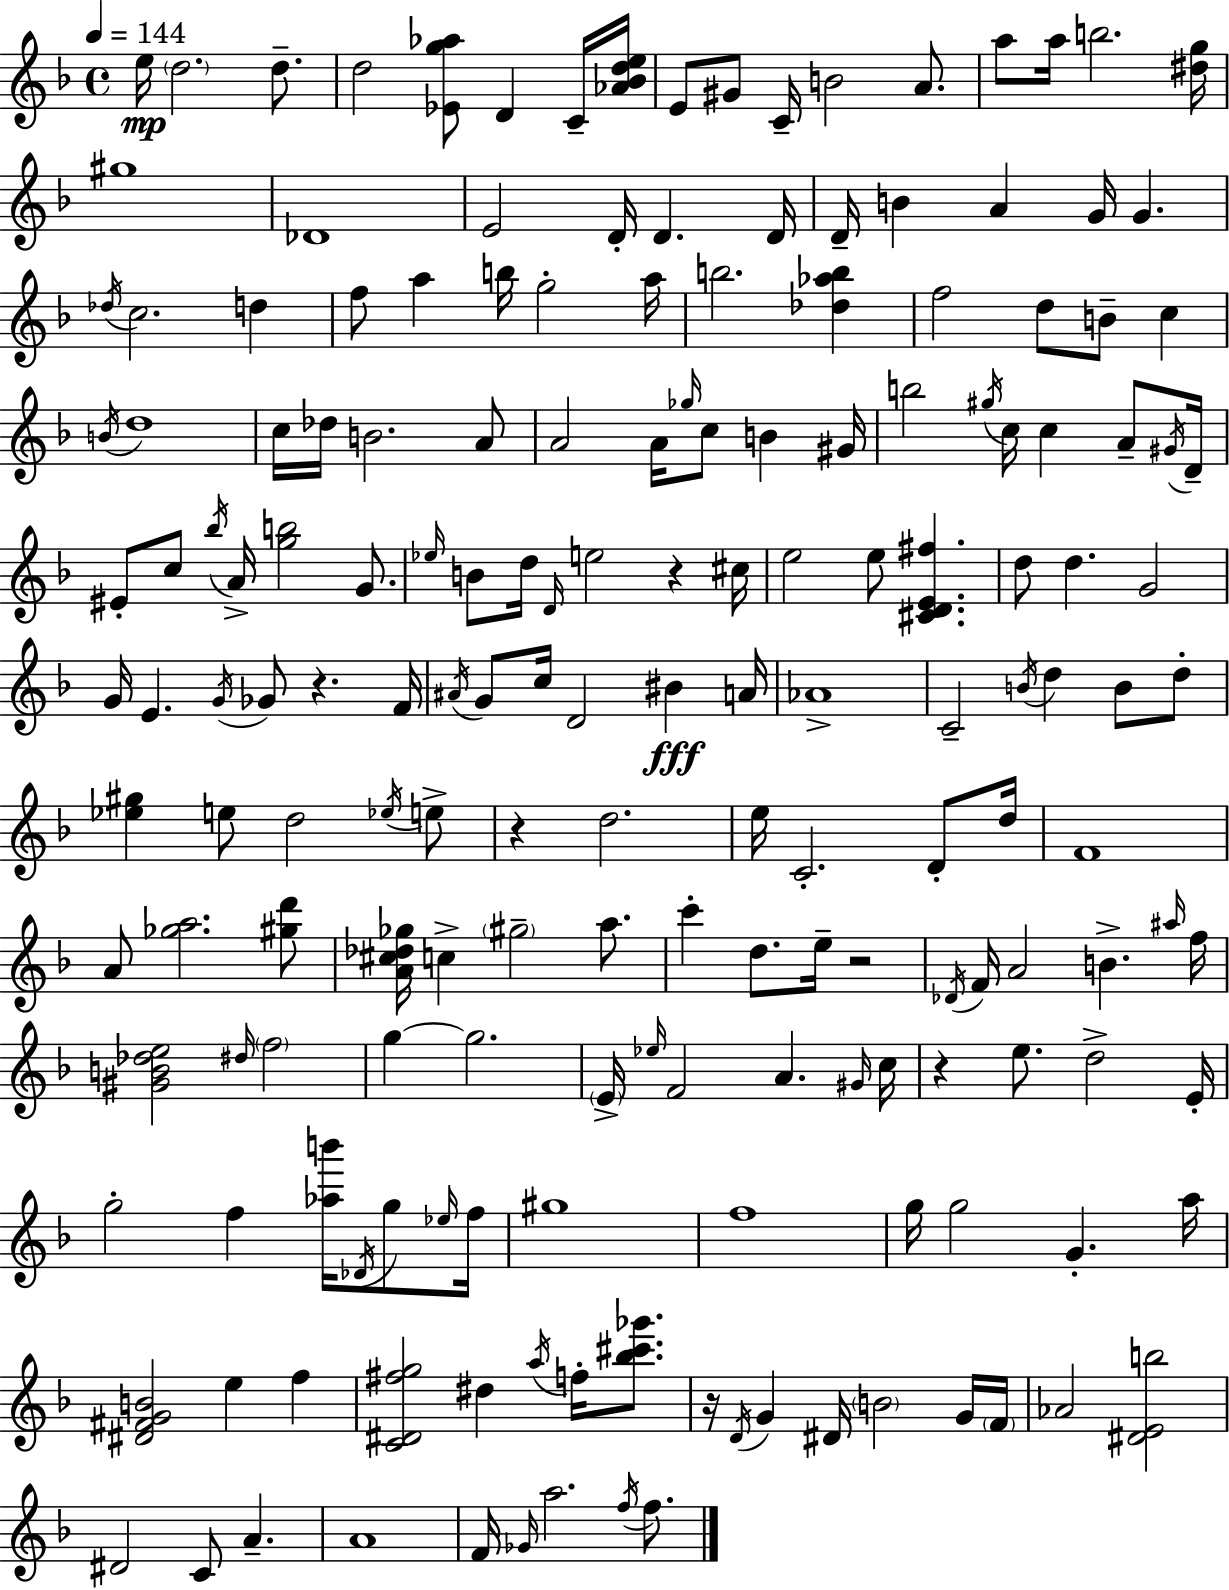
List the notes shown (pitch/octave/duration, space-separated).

E5/s D5/h. D5/e. D5/h [Eb4,G5,Ab5]/e D4/q C4/s [Ab4,Bb4,D5,E5]/s E4/e G#4/e C4/s B4/h A4/e. A5/e A5/s B5/h. [D#5,G5]/s G#5/w Db4/w E4/h D4/s D4/q. D4/s D4/s B4/q A4/q G4/s G4/q. {Db5/s} C5/h. D5/q F5/e A5/q B5/s G5/h A5/s B5/h. [Db5,Ab5,B5]/q F5/h D5/e B4/e C5/q {B4/s} D5/w C5/s Db5/s B4/h. A4/e A4/h A4/s {Gb5/s} C5/e B4/q G#4/s B5/h {G#5/s} C5/s C5/q A4/e {G#4/s} D4/s E#4/e C5/e {Bb5/s} A4/s [G5,B5]/h G4/e. {Eb5/s} B4/e D5/s {D4/s} E5/h R/q C#5/s E5/h E5/e [C#4,D4,E4,F#5]/q. D5/e D5/q. G4/h G4/s E4/q. {G4/s} Gb4/e R/q. F4/s {A#4/s} G4/e C5/s D4/h B#4/q A4/s Ab4/w C4/h {B4/s} D5/q B4/e D5/e [Eb5,G#5]/q E5/e D5/h {Eb5/s} E5/e R/q D5/h. E5/s C4/h. D4/e D5/s F4/w A4/e [Gb5,A5]/h. [G#5,D6]/e [A4,C#5,Db5,Gb5]/s C5/q G#5/h A5/e. C6/q D5/e. E5/s R/h {Db4/s} F4/s A4/h B4/q. {A#5/s} F5/s [G#4,B4,Db5,E5]/h {D#5/s} F5/h G5/q G5/h. E4/s {Eb5/s} F4/h A4/q. {G#4/s} C5/s R/q E5/e. D5/h E4/s G5/h F5/q [Ab5,B6]/s {Db4/s} G5/e {Eb5/s} F5/s G#5/w F5/w G5/s G5/h G4/q. A5/s [D#4,F#4,G4,B4]/h E5/q F5/q [C4,D#4,F#5,G5]/h D#5/q {A5/s} F5/s [Bb5,C#6,Gb6]/e. R/s {D4/s} G4/q D#4/s B4/h G4/s F4/s Ab4/h [D#4,E4,B5]/h D#4/h C4/e A4/q. A4/w F4/s {Gb4/s} A5/h. {F5/s} F5/e.